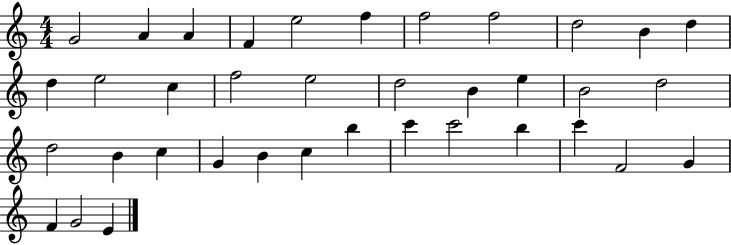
X:1
T:
M:4/4
L:1/8
K:C
G4 A2 A2 | F2 e4 f2 | f4 f4 | d4 B2 d2 |
d2 e4 c2 | f4 e4 | d4 B2 e2 | B4 d4 |
d4 B2 c2 | G2 B2 c2 b2 | c'2 c'4 b2 | c'2 F4 G2 |
F2 G4 E2 |]